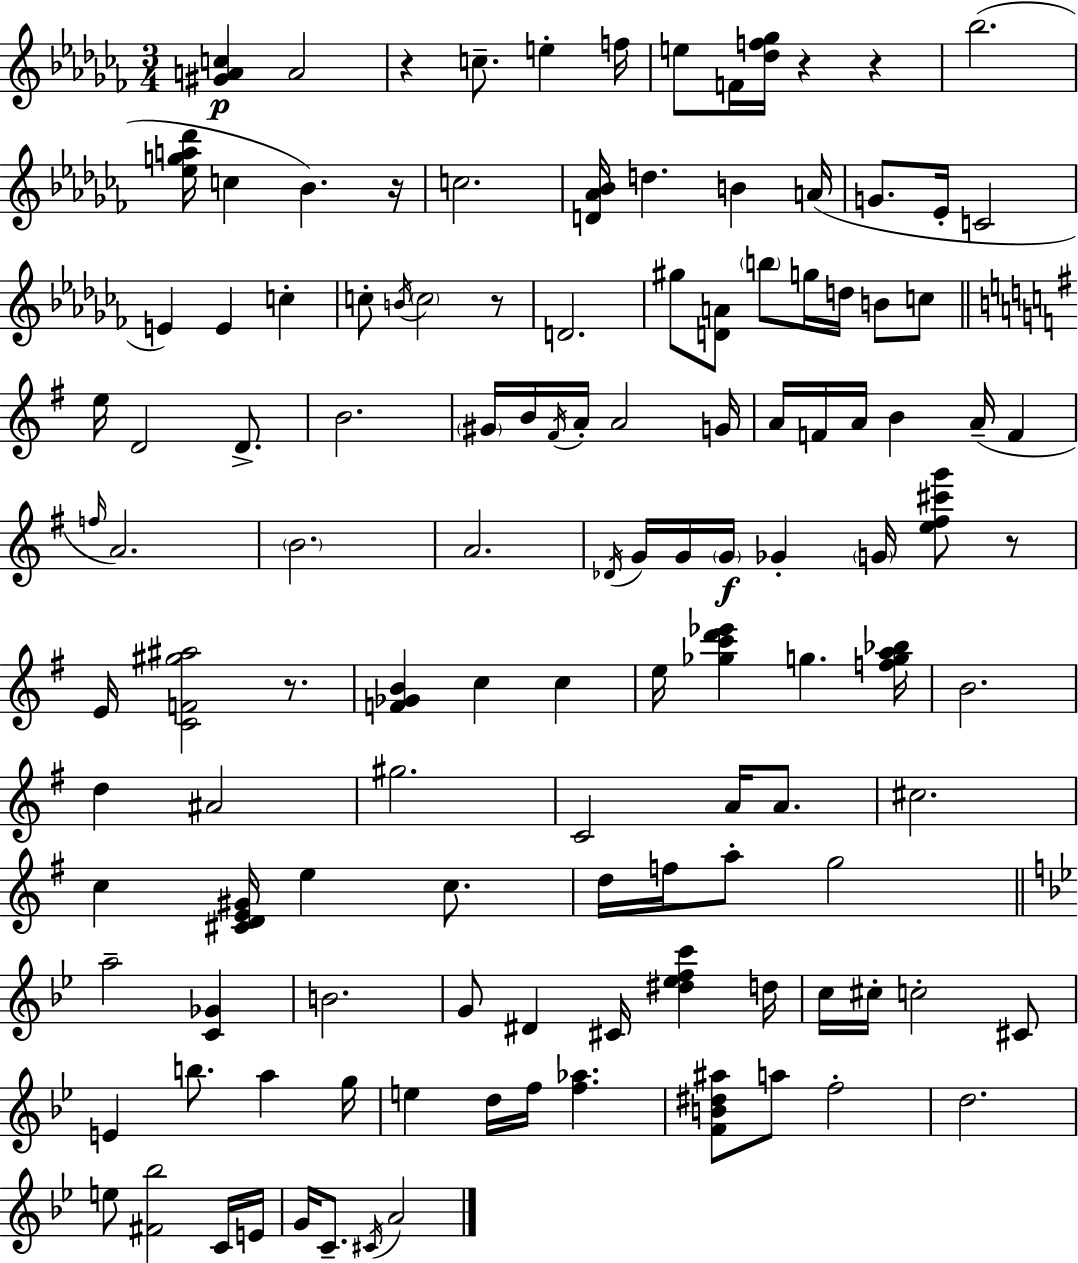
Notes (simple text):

[G#4,A4,C5]/q A4/h R/q C5/e. E5/q F5/s E5/e F4/s [Db5,F5,Gb5]/s R/q R/q Bb5/h. [Eb5,G5,A5,Db6]/s C5/q Bb4/q. R/s C5/h. [D4,Ab4,Bb4]/s D5/q. B4/q A4/s G4/e. Eb4/s C4/h E4/q E4/q C5/q C5/e {B4/s} C5/h R/e D4/h. G#5/e [D4,A4]/e B5/e G5/s D5/s B4/e C5/e E5/s D4/h D4/e. B4/h. G#4/s B4/s {F#4/s} A4/s A4/h G4/s A4/s F4/s A4/s B4/q A4/s F4/q {F5/s} A4/h. B4/h. A4/h. {Db4/s} G4/s G4/s G4/s Gb4/q G4/s [E5,F#5,C#6,G6]/e R/e E4/s [C4,F4,G#5,A#5]/h R/e. [F4,Gb4,B4]/q C5/q C5/q E5/s [Gb5,C6,D6,Eb6]/q G5/q. [F5,G5,A5,Bb5]/s B4/h. D5/q A#4/h G#5/h. C4/h A4/s A4/e. C#5/h. C5/q [C#4,D4,E4,G#4]/s E5/q C5/e. D5/s F5/s A5/e G5/h A5/h [C4,Gb4]/q B4/h. G4/e D#4/q C#4/s [D#5,Eb5,F5,C6]/q D5/s C5/s C#5/s C5/h C#4/e E4/q B5/e. A5/q G5/s E5/q D5/s F5/s [F5,Ab5]/q. [F4,B4,D#5,A#5]/e A5/e F5/h D5/h. E5/e [F#4,Bb5]/h C4/s E4/s G4/s C4/e. {C#4/s} A4/h